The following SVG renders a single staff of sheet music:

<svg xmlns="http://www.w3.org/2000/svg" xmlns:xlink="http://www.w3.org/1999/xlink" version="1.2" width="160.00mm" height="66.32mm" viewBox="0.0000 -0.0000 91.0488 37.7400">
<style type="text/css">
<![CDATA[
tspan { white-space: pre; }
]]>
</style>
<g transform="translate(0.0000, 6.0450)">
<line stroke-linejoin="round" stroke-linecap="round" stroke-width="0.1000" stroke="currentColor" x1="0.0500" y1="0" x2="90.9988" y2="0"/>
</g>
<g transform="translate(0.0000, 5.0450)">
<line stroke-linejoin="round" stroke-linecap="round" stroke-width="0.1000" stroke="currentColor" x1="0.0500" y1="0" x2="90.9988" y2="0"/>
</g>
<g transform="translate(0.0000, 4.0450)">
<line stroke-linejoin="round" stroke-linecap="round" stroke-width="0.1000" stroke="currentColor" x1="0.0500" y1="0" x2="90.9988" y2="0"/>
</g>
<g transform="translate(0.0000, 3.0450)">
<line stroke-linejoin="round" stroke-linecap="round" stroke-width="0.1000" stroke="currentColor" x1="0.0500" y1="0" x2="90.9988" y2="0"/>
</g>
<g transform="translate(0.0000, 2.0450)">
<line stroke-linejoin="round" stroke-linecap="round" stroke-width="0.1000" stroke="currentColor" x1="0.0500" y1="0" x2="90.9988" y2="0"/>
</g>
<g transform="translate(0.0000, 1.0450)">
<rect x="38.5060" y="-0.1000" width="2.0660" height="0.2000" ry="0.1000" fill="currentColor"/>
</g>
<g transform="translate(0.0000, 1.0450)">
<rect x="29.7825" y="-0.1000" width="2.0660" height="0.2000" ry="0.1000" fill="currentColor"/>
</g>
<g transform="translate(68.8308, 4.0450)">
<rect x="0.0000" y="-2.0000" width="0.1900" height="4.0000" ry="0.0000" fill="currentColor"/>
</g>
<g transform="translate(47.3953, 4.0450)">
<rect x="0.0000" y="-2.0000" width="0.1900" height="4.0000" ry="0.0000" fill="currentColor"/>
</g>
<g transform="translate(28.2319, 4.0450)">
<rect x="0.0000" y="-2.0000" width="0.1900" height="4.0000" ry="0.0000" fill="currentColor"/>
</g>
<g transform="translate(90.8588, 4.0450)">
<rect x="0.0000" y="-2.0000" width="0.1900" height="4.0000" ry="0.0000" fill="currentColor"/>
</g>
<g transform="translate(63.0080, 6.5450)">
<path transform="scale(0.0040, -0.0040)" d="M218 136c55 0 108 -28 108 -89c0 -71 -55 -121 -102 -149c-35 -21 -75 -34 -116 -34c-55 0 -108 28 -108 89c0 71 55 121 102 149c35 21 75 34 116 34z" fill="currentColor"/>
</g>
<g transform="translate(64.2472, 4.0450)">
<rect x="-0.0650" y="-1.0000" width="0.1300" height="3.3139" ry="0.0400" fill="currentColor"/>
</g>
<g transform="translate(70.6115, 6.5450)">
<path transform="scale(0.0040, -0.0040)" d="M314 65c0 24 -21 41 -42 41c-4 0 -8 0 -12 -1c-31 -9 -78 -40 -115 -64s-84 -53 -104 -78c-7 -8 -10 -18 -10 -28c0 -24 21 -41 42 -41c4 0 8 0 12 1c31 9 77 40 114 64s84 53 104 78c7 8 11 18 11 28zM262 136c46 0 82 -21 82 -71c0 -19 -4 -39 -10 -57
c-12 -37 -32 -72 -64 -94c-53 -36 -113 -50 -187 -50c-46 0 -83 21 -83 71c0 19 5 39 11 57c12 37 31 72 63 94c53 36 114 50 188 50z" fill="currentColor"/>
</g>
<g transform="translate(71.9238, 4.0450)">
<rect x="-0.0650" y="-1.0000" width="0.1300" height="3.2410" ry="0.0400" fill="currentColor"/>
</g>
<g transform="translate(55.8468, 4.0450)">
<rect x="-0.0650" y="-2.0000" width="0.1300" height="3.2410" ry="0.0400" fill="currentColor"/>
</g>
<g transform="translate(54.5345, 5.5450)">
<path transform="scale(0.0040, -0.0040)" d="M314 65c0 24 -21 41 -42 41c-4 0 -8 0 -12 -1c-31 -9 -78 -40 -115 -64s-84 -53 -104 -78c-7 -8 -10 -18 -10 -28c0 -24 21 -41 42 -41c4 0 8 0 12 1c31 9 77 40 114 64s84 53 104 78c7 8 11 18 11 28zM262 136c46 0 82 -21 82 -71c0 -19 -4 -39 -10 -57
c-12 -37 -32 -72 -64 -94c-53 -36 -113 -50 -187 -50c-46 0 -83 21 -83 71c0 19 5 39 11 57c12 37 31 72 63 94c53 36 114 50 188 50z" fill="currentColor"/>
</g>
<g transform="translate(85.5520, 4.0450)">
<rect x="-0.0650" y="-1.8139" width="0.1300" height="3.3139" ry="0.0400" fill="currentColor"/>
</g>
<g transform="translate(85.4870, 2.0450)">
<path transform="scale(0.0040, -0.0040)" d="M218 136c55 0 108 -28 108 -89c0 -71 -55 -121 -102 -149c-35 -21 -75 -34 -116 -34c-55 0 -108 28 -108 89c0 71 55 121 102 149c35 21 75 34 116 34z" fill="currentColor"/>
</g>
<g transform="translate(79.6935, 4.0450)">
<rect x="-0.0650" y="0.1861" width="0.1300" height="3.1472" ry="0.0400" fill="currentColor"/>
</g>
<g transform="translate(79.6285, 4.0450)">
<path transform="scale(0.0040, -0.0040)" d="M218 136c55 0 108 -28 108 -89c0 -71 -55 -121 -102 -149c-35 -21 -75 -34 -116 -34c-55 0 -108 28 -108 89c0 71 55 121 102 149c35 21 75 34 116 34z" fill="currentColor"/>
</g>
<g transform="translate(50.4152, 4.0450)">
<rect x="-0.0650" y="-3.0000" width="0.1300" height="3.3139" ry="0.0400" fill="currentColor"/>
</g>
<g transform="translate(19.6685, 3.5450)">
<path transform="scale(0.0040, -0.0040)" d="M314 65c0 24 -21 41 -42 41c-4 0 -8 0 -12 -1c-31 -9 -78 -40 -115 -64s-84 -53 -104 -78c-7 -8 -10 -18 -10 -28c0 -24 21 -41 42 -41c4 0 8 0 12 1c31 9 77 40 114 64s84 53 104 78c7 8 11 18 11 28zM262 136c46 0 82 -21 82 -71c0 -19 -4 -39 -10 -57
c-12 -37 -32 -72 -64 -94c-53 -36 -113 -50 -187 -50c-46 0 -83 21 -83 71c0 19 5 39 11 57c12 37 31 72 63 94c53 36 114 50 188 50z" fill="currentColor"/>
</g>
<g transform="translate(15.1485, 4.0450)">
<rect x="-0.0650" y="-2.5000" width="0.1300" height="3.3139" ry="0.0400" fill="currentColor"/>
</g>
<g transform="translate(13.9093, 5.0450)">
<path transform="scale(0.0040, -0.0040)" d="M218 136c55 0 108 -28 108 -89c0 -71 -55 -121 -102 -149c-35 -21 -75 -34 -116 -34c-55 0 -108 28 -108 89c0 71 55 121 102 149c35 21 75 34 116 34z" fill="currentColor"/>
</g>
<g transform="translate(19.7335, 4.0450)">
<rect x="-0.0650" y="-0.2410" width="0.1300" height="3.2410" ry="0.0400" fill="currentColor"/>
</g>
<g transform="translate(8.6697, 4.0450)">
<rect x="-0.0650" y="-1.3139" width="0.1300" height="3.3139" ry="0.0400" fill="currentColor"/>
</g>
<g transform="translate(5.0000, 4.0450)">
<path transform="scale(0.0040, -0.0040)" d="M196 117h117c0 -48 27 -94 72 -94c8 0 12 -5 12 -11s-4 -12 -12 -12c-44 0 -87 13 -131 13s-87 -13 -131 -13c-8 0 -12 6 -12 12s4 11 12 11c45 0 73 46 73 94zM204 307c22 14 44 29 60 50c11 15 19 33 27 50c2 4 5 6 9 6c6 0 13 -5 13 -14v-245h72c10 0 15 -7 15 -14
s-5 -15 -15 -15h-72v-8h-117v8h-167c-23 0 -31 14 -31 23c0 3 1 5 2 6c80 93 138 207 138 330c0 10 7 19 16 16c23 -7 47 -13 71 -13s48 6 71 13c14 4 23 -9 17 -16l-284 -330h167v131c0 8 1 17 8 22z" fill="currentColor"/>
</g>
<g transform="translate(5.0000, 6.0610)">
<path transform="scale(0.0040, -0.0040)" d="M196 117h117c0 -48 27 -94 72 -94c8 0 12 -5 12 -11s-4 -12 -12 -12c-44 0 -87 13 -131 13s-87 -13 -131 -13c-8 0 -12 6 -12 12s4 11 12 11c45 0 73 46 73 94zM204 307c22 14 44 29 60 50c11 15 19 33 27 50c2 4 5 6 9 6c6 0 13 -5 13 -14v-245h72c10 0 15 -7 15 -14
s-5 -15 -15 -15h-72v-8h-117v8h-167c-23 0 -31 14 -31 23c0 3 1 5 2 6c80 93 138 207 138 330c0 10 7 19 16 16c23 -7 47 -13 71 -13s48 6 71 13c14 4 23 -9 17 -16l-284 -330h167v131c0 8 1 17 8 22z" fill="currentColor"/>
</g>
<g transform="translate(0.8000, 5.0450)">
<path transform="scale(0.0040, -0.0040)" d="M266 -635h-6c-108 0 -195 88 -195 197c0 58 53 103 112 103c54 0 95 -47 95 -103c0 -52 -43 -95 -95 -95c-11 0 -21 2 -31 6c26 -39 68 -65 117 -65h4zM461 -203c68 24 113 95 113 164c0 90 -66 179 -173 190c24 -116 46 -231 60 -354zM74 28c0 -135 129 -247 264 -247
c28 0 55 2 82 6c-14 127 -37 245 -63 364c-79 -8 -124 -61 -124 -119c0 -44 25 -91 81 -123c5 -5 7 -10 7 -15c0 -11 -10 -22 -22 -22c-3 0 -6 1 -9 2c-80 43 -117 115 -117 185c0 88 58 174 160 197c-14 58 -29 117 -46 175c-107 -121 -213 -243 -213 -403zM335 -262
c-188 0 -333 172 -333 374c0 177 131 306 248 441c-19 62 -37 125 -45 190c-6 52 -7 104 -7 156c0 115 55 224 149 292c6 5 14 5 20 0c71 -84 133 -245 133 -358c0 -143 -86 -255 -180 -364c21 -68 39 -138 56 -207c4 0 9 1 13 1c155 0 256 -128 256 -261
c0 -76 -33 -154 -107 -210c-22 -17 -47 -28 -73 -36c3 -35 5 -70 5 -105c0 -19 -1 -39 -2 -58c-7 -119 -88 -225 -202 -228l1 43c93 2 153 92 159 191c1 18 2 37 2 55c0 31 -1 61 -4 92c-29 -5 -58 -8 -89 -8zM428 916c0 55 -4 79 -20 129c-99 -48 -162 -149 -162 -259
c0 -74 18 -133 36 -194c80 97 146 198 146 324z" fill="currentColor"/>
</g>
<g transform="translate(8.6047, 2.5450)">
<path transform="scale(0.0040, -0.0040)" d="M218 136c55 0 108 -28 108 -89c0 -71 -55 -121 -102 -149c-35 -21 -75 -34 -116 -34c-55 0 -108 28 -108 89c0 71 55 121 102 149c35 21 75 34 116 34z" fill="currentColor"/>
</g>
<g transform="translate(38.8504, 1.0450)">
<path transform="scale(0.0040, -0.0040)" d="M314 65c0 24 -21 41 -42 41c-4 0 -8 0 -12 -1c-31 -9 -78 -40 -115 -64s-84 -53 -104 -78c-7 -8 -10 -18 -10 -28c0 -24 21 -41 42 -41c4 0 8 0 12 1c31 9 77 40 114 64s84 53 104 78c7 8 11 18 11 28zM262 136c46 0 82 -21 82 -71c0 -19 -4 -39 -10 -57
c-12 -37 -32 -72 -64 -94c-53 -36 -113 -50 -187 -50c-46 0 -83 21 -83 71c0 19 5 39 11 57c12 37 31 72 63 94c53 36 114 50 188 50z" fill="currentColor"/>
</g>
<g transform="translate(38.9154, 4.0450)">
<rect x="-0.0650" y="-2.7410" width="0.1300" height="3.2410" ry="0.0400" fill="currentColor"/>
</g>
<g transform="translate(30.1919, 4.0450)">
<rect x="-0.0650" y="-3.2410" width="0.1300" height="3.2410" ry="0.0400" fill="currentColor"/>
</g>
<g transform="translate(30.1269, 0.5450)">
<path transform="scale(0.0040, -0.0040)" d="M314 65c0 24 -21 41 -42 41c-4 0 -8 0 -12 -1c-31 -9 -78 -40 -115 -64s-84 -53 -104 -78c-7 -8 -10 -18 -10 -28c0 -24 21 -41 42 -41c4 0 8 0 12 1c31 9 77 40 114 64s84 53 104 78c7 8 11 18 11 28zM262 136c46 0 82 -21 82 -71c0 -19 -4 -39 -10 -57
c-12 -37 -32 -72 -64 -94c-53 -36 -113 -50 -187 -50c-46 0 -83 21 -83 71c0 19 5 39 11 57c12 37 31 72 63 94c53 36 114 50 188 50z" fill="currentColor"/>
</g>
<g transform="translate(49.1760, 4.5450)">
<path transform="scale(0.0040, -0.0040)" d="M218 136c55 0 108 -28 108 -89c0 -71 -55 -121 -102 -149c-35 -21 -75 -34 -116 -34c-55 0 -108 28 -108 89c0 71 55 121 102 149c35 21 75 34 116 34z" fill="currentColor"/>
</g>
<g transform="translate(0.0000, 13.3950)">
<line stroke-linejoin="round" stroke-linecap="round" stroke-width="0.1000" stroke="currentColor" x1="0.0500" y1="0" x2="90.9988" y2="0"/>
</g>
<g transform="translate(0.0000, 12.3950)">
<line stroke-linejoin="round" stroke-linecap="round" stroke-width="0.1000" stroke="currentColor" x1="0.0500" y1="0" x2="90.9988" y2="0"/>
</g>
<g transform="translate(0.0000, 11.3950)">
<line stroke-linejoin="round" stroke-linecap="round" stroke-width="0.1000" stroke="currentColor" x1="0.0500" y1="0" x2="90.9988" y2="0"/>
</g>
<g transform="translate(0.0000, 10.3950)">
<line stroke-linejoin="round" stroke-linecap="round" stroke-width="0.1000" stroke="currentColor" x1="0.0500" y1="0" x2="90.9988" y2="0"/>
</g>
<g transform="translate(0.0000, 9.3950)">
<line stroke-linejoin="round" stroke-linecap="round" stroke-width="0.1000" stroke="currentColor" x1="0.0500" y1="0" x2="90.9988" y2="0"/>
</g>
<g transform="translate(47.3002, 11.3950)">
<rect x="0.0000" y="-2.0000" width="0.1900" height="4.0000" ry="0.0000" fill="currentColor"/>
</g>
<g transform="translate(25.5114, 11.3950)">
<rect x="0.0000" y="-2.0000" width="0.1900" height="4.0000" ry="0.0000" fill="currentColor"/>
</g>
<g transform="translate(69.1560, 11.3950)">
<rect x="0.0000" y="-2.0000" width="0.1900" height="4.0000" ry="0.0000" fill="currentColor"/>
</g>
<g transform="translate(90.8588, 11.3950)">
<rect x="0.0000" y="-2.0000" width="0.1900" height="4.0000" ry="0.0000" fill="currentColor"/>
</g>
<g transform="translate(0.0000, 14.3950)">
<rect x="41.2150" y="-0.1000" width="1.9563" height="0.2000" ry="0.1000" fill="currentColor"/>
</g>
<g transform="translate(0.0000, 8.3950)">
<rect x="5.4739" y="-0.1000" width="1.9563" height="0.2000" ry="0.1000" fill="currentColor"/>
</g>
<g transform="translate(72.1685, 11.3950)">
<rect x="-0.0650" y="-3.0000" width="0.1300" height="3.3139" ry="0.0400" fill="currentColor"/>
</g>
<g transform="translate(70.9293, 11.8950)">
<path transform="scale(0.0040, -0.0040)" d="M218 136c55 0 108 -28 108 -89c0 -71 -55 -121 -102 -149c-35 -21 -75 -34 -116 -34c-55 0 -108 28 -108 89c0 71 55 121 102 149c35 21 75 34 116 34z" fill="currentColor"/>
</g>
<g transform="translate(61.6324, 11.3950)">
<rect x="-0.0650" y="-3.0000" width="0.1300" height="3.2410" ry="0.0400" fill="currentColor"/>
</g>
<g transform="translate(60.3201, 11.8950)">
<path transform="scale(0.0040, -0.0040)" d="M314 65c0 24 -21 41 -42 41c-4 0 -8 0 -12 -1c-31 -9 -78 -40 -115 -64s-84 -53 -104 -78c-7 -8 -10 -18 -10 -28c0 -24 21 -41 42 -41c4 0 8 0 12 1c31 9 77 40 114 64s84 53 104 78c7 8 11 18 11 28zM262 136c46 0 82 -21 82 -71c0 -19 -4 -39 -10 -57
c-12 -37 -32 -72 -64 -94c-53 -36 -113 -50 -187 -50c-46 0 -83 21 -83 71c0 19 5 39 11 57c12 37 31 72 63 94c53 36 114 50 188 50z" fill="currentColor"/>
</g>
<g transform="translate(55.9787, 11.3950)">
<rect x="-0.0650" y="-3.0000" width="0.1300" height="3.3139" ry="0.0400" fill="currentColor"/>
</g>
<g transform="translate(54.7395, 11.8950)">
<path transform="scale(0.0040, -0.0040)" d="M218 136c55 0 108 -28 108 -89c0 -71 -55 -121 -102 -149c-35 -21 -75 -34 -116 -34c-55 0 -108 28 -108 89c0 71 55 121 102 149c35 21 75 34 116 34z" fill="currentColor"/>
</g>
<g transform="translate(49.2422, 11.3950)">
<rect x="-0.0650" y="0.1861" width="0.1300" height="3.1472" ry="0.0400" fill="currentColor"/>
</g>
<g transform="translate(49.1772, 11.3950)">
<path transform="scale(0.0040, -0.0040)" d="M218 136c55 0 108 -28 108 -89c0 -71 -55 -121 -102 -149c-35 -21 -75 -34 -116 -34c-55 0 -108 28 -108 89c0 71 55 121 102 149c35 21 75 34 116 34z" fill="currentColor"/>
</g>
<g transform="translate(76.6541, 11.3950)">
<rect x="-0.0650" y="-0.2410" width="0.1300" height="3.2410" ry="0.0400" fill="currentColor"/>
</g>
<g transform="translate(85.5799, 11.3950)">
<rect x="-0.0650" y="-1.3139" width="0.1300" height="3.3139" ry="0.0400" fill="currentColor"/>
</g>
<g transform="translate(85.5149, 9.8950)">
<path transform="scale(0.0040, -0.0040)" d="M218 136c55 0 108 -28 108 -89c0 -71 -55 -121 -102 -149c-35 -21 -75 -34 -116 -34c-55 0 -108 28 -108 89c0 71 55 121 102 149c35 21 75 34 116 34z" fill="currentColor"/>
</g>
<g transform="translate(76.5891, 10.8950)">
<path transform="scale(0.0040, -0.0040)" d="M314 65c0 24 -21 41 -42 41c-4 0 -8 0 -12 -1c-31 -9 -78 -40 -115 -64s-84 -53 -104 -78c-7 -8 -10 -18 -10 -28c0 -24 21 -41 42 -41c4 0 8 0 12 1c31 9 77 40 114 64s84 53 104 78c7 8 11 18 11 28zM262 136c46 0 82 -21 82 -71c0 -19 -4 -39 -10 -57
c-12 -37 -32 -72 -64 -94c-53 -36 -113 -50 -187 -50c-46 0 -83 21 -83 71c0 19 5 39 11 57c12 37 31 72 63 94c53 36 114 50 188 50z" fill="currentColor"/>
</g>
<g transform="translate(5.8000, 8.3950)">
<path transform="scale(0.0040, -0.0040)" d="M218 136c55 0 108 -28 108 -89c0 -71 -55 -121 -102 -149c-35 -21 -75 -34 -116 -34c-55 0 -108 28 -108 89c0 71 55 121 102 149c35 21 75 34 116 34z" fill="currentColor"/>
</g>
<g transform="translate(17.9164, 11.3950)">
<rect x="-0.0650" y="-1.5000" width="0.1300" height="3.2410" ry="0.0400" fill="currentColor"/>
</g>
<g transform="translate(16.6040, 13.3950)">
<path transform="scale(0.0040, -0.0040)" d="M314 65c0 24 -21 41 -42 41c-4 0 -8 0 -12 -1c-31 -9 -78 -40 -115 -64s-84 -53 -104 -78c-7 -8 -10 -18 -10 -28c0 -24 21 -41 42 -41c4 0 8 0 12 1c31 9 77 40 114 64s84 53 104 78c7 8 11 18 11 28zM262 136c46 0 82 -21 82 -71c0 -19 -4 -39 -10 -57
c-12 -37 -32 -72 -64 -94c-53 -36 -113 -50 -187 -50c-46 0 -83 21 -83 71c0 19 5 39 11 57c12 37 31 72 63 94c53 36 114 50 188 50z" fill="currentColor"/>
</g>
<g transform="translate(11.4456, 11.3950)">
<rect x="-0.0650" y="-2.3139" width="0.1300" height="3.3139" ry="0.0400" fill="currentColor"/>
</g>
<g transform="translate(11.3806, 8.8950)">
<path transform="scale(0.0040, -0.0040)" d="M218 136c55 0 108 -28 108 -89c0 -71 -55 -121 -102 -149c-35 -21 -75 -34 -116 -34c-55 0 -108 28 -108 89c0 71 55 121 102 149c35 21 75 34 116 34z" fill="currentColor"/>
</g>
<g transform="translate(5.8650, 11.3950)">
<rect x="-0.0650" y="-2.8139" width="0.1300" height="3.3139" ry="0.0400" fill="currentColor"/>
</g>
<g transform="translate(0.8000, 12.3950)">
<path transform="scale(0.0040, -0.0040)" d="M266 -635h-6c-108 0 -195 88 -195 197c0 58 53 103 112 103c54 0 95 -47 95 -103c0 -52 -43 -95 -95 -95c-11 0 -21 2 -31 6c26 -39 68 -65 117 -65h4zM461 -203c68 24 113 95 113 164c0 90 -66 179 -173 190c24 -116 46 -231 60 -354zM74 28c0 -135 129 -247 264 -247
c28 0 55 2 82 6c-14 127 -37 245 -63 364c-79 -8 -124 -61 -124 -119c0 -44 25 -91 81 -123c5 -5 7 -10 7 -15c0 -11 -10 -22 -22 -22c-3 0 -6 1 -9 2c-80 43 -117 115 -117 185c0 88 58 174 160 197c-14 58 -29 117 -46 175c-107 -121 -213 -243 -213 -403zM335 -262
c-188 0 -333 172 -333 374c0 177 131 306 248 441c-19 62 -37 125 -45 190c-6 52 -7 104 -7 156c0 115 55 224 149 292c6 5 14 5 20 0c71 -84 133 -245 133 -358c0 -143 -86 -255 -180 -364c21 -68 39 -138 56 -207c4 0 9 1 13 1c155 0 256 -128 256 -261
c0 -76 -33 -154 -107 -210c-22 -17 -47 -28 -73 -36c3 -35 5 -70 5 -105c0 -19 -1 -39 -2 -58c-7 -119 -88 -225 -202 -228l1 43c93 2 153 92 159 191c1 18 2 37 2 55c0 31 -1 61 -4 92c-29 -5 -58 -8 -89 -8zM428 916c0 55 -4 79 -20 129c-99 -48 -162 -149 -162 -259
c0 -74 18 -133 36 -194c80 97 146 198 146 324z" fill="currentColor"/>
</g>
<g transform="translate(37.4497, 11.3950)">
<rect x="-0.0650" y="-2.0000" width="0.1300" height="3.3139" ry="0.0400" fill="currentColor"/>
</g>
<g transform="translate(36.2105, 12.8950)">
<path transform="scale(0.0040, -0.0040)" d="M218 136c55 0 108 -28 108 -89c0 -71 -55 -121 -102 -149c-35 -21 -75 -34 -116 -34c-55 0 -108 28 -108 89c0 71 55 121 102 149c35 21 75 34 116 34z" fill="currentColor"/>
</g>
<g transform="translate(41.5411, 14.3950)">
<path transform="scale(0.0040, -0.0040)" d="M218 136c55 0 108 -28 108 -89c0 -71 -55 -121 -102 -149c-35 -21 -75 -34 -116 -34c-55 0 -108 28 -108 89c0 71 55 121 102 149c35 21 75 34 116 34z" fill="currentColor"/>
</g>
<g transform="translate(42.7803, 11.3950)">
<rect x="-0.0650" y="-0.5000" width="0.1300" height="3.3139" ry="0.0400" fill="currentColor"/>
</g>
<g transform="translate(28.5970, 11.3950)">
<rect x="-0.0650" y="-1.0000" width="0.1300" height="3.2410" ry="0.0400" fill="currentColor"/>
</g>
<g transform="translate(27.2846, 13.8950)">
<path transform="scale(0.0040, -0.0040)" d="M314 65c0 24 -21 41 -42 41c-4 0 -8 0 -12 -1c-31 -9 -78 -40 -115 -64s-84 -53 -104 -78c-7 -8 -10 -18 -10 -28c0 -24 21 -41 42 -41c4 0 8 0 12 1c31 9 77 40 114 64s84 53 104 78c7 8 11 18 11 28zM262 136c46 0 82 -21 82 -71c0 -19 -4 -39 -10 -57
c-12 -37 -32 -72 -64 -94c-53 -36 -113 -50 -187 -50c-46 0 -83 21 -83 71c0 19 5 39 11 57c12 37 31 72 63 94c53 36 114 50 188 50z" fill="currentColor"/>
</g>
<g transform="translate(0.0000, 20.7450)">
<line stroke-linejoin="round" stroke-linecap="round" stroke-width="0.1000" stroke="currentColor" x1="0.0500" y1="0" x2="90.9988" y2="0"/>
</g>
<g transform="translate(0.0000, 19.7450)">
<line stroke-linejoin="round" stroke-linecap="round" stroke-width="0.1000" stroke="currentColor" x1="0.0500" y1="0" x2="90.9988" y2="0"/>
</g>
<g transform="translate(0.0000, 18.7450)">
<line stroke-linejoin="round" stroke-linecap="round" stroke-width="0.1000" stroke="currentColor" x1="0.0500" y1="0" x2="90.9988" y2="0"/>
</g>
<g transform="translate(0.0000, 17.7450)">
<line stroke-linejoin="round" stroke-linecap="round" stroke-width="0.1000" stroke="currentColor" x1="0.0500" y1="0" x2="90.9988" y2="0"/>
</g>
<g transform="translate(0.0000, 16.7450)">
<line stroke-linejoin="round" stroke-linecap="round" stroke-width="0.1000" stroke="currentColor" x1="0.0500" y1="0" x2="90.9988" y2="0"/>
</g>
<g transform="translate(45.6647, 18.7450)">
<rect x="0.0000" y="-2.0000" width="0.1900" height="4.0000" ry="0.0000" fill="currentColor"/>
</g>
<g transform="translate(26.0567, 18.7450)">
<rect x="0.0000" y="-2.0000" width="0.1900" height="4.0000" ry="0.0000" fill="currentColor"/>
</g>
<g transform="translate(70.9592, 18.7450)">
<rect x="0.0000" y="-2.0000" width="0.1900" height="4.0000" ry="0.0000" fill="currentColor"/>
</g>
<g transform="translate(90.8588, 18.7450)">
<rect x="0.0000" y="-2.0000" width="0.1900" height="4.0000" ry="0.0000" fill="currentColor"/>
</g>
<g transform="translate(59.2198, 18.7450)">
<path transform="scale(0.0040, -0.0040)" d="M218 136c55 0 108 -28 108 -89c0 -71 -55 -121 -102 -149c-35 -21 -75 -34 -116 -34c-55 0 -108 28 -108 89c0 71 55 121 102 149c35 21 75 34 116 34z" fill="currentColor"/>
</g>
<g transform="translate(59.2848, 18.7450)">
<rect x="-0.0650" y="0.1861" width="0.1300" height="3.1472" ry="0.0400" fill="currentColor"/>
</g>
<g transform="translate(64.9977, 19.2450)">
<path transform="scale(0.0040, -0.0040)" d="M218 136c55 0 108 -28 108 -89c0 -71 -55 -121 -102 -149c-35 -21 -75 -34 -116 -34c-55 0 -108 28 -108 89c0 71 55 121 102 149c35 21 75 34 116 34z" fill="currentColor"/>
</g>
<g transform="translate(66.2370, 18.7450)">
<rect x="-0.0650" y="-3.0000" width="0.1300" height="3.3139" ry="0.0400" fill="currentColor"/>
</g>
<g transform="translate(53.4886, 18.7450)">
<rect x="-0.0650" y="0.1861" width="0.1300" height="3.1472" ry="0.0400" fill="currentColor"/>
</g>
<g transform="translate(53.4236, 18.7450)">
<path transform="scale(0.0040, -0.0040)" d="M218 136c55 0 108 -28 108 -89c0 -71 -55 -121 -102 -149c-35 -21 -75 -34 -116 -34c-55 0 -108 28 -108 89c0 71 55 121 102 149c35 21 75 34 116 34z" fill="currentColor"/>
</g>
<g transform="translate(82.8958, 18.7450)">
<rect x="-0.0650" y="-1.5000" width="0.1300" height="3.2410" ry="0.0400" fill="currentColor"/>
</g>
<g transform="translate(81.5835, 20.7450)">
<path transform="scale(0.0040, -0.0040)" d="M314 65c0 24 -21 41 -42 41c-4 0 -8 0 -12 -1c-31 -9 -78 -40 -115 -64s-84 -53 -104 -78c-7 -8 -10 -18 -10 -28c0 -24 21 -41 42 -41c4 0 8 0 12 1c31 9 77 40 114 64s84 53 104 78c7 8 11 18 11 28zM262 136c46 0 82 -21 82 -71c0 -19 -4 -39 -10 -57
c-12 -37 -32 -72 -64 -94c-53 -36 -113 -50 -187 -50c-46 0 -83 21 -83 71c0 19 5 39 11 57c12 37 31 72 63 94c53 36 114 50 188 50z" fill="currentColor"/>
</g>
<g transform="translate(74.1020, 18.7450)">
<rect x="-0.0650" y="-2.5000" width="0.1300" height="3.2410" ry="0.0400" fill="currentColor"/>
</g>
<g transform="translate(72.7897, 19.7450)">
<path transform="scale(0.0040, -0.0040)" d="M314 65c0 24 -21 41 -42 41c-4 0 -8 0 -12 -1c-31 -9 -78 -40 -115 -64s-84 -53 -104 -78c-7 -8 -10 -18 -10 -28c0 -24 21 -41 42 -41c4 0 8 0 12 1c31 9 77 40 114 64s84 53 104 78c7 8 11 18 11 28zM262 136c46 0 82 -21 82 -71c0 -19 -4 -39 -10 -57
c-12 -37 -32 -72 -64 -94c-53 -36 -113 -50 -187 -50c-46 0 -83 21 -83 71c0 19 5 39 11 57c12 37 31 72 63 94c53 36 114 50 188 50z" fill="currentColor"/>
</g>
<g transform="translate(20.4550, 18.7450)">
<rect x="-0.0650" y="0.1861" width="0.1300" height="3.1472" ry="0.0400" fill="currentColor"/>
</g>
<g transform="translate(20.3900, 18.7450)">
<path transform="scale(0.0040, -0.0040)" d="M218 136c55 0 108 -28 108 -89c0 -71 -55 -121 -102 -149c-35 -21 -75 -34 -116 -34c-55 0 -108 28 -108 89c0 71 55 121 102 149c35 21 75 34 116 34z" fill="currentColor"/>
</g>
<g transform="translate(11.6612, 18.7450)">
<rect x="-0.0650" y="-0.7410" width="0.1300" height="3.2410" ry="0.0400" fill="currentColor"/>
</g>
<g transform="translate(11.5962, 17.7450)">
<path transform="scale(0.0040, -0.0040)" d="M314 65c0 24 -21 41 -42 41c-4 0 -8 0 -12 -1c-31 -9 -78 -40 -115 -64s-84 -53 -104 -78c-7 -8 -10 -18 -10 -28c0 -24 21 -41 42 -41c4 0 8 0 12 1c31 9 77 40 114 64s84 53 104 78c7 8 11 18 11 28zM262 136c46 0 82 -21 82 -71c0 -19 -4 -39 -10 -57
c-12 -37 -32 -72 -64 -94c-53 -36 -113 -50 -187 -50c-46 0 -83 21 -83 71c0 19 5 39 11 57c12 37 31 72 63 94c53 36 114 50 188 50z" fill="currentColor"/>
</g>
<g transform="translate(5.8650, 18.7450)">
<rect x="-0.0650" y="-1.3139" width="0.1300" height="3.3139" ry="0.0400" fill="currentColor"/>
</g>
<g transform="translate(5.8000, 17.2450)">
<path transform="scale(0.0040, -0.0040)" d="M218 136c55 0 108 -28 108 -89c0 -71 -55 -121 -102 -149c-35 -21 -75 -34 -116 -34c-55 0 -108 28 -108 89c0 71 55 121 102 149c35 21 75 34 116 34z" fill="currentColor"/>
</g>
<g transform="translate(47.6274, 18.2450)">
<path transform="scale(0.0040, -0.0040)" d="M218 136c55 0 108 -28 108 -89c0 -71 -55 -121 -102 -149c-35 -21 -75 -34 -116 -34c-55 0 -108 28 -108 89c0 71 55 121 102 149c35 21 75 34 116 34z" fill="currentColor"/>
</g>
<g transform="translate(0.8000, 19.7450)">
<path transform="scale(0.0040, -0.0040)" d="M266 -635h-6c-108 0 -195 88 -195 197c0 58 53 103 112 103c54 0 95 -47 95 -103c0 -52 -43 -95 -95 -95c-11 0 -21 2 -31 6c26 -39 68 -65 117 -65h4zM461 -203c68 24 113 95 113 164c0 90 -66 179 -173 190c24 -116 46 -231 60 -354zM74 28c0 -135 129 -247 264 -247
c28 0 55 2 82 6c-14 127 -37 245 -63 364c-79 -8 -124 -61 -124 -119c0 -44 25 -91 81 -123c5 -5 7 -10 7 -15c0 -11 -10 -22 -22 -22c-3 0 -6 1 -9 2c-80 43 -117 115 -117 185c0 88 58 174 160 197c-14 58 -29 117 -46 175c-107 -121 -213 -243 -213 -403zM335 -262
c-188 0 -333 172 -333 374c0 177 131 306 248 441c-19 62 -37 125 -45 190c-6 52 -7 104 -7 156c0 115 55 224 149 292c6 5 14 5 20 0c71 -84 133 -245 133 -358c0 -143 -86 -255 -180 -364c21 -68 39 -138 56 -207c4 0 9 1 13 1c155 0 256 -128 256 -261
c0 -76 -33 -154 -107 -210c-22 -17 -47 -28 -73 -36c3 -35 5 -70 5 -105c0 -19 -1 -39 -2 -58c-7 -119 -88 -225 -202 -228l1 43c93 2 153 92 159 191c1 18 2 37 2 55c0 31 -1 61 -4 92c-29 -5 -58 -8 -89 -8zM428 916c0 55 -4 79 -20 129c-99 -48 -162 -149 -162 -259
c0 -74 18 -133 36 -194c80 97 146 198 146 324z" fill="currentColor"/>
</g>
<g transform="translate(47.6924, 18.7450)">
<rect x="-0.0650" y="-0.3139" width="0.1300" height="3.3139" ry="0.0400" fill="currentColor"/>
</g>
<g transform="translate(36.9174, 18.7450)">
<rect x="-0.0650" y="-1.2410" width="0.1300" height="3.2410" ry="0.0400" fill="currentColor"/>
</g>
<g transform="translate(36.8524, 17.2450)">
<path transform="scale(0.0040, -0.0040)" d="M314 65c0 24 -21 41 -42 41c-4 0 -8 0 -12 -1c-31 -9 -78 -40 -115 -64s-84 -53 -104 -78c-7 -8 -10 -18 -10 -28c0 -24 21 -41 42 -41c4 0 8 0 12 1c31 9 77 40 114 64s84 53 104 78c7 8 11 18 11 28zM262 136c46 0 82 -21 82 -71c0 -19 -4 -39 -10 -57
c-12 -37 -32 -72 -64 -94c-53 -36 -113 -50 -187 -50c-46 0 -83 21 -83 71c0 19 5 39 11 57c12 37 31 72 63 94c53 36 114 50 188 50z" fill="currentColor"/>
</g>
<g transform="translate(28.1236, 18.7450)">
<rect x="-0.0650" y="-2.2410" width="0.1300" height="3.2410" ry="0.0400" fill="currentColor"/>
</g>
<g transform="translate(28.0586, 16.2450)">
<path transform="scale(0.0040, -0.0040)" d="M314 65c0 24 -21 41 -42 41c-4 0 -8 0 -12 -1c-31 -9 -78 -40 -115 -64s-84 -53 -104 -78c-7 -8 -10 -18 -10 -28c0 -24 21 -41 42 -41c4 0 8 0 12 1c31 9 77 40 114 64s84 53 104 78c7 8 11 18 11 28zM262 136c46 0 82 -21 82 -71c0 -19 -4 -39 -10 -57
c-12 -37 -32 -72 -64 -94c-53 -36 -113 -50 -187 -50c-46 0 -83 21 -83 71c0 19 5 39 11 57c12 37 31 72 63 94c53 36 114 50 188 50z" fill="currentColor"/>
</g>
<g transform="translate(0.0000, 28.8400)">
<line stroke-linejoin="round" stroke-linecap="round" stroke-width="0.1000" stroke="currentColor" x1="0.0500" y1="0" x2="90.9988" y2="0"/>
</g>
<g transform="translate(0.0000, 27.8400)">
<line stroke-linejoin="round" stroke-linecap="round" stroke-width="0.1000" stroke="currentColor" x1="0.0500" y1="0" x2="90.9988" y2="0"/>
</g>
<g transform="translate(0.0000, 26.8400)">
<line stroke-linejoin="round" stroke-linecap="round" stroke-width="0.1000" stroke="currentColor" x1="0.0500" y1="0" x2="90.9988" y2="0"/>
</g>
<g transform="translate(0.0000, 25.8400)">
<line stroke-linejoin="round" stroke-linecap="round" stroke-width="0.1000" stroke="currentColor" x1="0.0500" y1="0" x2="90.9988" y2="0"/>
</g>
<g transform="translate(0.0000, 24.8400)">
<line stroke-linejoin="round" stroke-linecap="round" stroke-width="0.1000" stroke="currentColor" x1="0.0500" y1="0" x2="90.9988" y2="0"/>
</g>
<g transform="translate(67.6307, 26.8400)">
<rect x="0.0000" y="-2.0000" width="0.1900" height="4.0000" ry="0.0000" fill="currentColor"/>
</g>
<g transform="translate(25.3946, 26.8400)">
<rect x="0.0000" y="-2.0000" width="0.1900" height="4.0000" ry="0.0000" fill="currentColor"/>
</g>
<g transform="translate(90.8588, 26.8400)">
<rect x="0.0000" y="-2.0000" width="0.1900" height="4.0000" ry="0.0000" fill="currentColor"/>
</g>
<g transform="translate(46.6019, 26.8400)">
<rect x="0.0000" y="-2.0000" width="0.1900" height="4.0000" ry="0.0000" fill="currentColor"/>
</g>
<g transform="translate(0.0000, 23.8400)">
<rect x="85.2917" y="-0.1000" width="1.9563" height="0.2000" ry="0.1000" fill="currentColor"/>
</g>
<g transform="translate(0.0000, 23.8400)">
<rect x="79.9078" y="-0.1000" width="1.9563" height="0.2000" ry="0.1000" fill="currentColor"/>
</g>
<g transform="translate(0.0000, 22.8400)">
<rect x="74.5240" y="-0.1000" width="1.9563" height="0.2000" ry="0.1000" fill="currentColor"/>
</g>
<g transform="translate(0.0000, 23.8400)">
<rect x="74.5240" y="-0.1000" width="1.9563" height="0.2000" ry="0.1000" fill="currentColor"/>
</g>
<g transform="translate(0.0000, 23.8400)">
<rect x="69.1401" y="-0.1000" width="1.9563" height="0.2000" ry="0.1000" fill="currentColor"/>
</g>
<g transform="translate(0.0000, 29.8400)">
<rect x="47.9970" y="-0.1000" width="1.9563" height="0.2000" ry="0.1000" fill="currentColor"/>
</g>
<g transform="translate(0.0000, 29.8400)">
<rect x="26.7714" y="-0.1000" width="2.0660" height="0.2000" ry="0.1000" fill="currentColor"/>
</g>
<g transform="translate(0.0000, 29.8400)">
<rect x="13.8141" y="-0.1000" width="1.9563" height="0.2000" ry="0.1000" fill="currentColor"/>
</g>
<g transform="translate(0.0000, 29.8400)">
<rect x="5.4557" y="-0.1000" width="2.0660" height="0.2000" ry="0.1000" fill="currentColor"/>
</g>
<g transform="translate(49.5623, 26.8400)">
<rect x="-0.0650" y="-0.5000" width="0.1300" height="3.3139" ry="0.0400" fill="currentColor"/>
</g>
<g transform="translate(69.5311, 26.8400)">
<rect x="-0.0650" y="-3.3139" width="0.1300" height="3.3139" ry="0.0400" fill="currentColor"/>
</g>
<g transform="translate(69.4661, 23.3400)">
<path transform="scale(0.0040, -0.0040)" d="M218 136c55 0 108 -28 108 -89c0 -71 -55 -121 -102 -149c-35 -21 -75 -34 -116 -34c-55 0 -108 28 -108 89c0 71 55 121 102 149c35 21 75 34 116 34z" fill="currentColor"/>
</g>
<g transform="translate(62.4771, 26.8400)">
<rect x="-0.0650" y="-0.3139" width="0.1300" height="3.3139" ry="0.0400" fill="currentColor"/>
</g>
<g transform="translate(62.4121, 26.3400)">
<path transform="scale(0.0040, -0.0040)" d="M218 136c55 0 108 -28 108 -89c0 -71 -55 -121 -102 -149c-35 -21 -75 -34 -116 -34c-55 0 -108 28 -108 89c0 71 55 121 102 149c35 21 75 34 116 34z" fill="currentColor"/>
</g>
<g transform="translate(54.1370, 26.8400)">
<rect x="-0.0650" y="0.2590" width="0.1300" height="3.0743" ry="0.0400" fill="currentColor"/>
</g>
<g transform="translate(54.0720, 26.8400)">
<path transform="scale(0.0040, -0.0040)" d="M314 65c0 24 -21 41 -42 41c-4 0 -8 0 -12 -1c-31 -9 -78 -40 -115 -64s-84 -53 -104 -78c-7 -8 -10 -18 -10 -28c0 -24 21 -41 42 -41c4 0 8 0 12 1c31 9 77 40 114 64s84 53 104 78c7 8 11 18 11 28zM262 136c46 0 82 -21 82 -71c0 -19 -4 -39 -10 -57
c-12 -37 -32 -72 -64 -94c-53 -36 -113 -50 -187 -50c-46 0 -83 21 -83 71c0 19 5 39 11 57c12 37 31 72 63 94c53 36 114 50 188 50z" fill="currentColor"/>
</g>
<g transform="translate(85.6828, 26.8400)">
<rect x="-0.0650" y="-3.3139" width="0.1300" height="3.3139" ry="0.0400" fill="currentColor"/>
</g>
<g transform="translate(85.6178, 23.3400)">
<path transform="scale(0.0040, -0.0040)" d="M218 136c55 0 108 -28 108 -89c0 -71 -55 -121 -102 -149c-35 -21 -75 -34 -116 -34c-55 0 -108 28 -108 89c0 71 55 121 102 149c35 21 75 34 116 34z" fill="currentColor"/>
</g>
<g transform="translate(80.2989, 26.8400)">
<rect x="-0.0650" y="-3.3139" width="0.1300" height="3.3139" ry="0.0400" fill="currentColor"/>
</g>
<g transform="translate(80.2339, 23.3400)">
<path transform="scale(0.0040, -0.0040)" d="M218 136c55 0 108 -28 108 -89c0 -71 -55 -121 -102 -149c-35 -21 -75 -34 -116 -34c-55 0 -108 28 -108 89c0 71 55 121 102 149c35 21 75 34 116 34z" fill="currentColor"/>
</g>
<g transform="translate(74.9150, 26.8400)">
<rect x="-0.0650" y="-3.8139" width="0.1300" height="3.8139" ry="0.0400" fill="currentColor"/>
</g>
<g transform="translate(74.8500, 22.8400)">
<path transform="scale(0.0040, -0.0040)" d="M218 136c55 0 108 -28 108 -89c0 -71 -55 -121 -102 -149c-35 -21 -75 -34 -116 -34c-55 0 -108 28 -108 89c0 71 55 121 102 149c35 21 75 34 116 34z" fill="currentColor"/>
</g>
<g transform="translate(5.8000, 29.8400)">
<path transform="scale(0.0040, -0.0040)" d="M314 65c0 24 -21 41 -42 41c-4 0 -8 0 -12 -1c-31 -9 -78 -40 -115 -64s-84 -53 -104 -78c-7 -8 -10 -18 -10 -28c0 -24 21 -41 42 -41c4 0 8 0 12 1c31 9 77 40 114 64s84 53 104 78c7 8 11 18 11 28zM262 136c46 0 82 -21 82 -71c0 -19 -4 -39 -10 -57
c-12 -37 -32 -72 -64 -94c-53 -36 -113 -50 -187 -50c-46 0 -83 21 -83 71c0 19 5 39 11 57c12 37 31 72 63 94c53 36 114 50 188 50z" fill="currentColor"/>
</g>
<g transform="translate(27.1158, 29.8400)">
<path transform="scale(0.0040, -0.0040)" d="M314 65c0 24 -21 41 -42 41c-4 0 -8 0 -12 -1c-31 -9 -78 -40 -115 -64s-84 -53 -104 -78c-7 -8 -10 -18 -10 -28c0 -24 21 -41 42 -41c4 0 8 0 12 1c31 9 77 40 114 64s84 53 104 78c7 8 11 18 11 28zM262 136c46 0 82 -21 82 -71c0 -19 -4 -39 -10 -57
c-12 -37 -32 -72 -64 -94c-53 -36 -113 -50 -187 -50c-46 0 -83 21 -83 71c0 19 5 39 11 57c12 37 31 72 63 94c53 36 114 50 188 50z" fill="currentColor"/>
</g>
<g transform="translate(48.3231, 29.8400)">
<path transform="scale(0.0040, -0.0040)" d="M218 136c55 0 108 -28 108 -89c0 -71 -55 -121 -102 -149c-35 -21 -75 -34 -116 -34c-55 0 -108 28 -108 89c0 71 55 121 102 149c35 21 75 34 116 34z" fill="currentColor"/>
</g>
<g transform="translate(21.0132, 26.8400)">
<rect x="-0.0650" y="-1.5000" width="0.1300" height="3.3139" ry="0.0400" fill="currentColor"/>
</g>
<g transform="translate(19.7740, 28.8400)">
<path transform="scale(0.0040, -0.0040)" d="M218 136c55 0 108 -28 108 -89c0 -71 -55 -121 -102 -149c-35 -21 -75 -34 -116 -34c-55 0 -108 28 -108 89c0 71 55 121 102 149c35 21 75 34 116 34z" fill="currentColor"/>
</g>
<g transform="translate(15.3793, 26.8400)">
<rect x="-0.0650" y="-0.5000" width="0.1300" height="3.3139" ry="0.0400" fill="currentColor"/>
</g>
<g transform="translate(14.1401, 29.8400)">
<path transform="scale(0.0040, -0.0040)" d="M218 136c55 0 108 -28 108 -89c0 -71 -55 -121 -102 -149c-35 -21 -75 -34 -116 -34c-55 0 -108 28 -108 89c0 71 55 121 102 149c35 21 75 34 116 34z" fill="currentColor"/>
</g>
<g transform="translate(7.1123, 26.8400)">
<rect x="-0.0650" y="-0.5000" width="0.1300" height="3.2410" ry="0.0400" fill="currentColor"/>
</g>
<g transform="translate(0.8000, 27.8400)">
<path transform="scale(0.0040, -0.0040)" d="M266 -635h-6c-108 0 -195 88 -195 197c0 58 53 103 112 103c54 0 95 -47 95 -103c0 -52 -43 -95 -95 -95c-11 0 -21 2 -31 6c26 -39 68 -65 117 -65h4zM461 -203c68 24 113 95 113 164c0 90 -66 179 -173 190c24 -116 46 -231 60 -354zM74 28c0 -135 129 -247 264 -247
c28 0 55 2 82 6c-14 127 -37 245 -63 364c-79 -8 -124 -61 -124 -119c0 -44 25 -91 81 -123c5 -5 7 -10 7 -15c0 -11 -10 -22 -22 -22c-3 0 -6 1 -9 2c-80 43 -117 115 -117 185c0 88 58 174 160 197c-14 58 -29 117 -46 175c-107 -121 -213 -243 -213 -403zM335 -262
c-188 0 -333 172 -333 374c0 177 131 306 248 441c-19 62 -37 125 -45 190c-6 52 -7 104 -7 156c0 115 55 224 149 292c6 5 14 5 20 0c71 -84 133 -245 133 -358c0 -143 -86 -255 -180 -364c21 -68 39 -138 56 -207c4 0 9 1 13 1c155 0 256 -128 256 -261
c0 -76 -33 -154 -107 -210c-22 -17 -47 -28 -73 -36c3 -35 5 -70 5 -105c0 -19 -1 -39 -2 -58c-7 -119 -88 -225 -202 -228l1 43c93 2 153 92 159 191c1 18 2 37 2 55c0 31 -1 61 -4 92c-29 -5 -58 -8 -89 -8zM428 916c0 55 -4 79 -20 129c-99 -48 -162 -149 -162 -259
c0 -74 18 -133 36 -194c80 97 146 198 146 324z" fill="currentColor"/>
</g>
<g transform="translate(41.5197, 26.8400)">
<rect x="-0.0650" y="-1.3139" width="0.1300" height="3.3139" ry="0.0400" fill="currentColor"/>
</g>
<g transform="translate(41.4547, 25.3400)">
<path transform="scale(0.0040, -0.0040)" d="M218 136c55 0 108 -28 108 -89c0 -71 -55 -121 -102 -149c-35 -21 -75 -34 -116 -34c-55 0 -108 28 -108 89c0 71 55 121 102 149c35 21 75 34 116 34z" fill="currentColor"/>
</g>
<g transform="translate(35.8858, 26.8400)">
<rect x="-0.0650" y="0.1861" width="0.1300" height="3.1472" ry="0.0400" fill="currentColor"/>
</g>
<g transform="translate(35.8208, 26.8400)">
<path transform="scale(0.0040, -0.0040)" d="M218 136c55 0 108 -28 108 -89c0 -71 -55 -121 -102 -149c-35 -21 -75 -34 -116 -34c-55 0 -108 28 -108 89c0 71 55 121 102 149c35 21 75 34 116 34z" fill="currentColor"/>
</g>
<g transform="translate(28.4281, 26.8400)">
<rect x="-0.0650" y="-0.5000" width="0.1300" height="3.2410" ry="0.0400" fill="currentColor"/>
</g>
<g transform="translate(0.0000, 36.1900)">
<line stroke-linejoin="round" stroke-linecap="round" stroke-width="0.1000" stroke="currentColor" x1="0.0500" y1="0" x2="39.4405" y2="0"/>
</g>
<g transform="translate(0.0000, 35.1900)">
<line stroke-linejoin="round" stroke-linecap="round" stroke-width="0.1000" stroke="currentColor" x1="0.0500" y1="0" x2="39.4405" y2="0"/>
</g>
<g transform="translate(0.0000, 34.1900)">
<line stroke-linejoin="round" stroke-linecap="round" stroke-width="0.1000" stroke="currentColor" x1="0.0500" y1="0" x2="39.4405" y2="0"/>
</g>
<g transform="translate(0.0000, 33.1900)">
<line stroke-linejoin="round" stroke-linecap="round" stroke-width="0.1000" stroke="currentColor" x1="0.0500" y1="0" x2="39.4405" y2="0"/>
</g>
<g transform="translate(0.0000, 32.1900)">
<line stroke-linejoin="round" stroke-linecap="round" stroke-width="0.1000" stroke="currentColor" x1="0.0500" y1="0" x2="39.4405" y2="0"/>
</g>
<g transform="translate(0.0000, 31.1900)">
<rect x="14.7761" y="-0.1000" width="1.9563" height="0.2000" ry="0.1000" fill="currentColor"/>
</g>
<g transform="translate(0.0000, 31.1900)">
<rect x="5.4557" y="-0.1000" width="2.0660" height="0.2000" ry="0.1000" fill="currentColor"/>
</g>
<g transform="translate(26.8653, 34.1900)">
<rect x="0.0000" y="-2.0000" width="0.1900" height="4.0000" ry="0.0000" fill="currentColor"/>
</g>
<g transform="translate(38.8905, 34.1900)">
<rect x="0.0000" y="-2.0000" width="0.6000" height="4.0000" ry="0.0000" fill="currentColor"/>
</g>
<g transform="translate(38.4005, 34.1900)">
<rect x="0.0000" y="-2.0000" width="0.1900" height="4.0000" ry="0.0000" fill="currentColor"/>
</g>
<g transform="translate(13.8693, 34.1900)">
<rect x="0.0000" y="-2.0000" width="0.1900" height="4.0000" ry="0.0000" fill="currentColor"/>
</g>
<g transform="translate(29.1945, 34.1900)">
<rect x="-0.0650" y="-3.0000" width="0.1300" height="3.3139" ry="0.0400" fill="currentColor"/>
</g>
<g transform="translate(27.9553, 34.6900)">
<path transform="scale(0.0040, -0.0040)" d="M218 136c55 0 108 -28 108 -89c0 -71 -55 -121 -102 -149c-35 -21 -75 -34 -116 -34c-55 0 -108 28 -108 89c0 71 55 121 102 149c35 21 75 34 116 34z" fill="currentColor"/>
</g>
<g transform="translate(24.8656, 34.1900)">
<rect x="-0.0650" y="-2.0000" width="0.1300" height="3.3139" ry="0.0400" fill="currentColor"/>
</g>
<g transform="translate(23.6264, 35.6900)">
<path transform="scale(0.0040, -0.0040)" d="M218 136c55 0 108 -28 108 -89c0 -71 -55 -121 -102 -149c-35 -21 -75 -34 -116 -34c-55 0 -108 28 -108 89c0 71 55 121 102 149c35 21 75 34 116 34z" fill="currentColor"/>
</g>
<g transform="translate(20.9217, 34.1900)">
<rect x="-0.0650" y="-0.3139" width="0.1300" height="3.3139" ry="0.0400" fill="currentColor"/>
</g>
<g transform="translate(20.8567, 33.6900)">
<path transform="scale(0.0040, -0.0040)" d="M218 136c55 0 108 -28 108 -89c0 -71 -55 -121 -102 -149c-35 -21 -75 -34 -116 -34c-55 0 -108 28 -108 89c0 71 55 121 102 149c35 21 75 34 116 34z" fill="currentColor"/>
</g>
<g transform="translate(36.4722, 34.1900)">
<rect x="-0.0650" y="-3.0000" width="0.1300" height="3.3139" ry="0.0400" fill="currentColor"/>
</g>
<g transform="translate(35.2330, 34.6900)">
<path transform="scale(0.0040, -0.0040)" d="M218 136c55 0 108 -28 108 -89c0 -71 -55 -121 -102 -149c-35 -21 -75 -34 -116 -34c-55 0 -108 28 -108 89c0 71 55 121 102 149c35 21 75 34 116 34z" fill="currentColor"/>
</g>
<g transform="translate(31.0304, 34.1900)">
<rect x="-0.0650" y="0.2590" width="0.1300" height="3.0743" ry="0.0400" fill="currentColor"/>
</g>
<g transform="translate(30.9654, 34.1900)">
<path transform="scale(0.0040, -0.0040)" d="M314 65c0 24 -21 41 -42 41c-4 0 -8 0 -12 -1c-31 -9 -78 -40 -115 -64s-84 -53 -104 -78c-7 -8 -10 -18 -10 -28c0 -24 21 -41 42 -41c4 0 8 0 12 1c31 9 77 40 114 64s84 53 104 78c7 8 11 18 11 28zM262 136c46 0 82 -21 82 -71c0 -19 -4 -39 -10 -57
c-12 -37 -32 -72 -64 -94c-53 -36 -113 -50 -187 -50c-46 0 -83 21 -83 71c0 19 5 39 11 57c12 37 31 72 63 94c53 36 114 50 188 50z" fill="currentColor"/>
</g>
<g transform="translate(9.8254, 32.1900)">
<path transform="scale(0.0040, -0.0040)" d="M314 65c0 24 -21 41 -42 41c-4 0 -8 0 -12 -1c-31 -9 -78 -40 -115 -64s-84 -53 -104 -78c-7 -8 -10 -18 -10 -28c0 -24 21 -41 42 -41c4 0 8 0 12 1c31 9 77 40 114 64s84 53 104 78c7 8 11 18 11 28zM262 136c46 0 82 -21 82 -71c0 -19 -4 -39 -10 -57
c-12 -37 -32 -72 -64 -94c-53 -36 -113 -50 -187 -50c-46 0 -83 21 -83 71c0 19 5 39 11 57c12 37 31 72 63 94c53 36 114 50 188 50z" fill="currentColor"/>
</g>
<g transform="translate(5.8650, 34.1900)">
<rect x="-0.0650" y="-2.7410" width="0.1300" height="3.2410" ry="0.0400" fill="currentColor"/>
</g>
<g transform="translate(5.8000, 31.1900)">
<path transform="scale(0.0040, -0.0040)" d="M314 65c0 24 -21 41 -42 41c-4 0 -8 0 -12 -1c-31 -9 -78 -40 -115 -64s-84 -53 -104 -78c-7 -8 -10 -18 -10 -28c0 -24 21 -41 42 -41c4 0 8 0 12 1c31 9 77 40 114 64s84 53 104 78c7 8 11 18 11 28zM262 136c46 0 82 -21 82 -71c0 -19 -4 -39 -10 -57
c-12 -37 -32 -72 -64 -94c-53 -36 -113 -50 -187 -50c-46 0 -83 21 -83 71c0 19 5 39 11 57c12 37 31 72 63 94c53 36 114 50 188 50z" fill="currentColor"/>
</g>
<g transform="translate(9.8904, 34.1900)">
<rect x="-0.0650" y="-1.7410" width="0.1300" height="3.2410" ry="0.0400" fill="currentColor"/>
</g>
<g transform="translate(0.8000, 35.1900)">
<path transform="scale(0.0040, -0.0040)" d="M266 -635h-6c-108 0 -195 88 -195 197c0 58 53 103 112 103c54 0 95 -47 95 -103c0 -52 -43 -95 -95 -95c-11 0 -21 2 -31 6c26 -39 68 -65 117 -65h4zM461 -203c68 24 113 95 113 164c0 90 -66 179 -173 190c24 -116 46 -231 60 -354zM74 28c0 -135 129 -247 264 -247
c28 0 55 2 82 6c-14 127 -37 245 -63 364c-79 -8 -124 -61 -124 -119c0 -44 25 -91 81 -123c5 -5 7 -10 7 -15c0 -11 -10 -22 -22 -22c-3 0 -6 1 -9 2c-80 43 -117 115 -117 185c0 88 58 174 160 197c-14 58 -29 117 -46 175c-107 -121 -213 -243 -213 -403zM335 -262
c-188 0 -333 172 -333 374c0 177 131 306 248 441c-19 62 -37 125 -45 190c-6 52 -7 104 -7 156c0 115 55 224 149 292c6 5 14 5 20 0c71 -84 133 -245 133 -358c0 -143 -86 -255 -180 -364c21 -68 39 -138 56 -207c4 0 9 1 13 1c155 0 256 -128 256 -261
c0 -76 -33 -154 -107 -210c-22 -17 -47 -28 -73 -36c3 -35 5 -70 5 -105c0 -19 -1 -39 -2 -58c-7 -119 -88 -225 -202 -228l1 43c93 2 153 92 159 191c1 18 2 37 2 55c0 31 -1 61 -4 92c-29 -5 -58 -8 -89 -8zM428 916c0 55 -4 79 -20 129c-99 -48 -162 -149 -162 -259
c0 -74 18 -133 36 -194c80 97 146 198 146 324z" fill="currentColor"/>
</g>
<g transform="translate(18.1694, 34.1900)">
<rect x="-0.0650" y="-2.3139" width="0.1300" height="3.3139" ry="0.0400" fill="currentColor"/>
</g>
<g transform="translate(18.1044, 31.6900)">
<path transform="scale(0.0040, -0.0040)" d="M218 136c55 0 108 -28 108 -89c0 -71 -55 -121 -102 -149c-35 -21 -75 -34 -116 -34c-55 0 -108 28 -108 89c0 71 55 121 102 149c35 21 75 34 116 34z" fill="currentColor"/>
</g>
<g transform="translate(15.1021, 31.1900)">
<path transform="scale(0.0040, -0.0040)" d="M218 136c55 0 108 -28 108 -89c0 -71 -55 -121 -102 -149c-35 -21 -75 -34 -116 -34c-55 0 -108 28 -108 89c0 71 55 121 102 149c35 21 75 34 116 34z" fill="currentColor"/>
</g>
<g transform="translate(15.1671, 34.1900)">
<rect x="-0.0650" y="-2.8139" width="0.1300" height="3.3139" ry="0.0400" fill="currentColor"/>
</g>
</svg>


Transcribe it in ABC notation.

X:1
T:
M:4/4
L:1/8
K:C
e2 G2 c4 | b4 a4 | A2 F4 D2 | D4 B2 f2 |
a2 g2 E4 | D4 F2 C2 | B2 A2 A4 | A2 c4 e2 |
e2 d4 B2 | g4 e4 | c2 B2 B2 A2 | G4 E4 |
C4 C2 E2 | C4 B2 e2 | C2 B4 c2 | b2 c'2 b2 b2 |
a4 f4 | a2 g2 c2 F2 | A2 B4 A2 |]